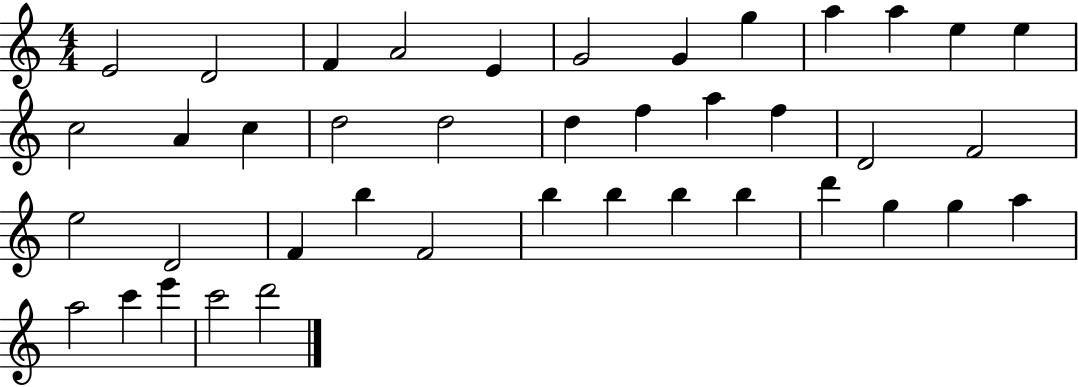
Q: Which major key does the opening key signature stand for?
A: C major